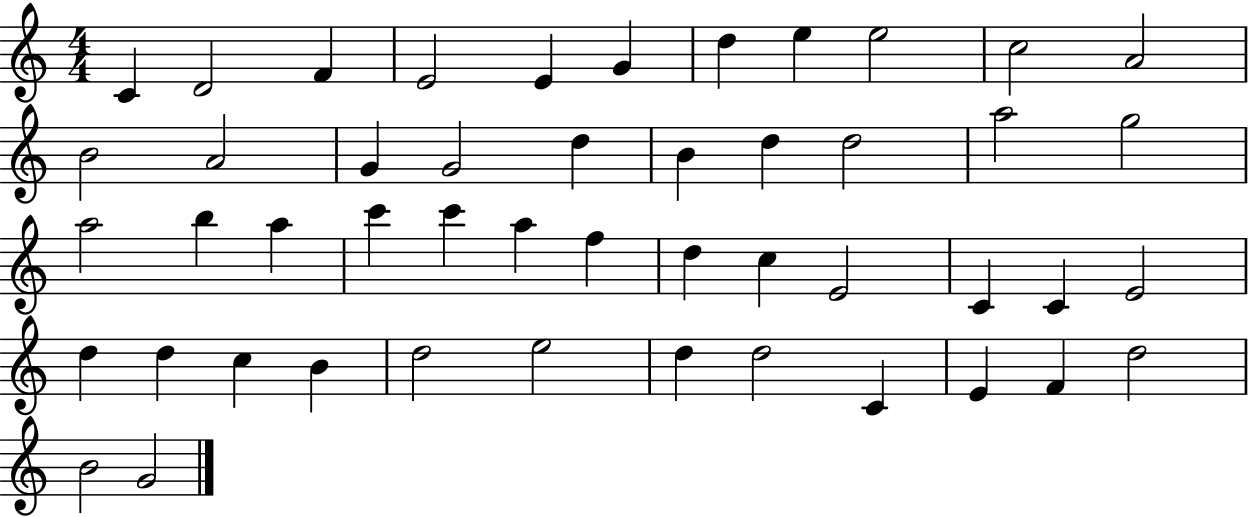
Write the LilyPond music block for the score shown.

{
  \clef treble
  \numericTimeSignature
  \time 4/4
  \key c \major
  c'4 d'2 f'4 | e'2 e'4 g'4 | d''4 e''4 e''2 | c''2 a'2 | \break b'2 a'2 | g'4 g'2 d''4 | b'4 d''4 d''2 | a''2 g''2 | \break a''2 b''4 a''4 | c'''4 c'''4 a''4 f''4 | d''4 c''4 e'2 | c'4 c'4 e'2 | \break d''4 d''4 c''4 b'4 | d''2 e''2 | d''4 d''2 c'4 | e'4 f'4 d''2 | \break b'2 g'2 | \bar "|."
}